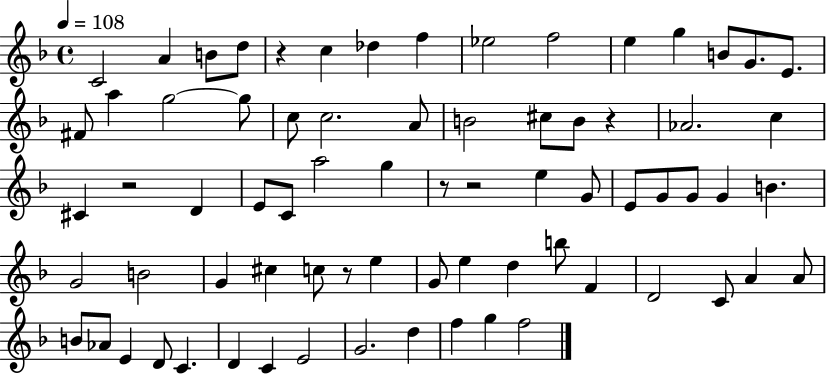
{
  \clef treble
  \time 4/4
  \defaultTimeSignature
  \key f \major
  \tempo 4 = 108
  c'2 a'4 b'8 d''8 | r4 c''4 des''4 f''4 | ees''2 f''2 | e''4 g''4 b'8 g'8. e'8. | \break fis'8 a''4 g''2~ g''8 | c''8 c''2. a'8 | b'2 cis''8 b'8 r4 | aes'2. c''4 | \break cis'4 r2 d'4 | e'8 c'8 a''2 g''4 | r8 r2 e''4 g'8 | e'8 g'8 g'8 g'4 b'4. | \break g'2 b'2 | g'4 cis''4 c''8 r8 e''4 | g'8 e''4 d''4 b''8 f'4 | d'2 c'8 a'4 a'8 | \break b'8 aes'8 e'4 d'8 c'4. | d'4 c'4 e'2 | g'2. d''4 | f''4 g''4 f''2 | \break \bar "|."
}